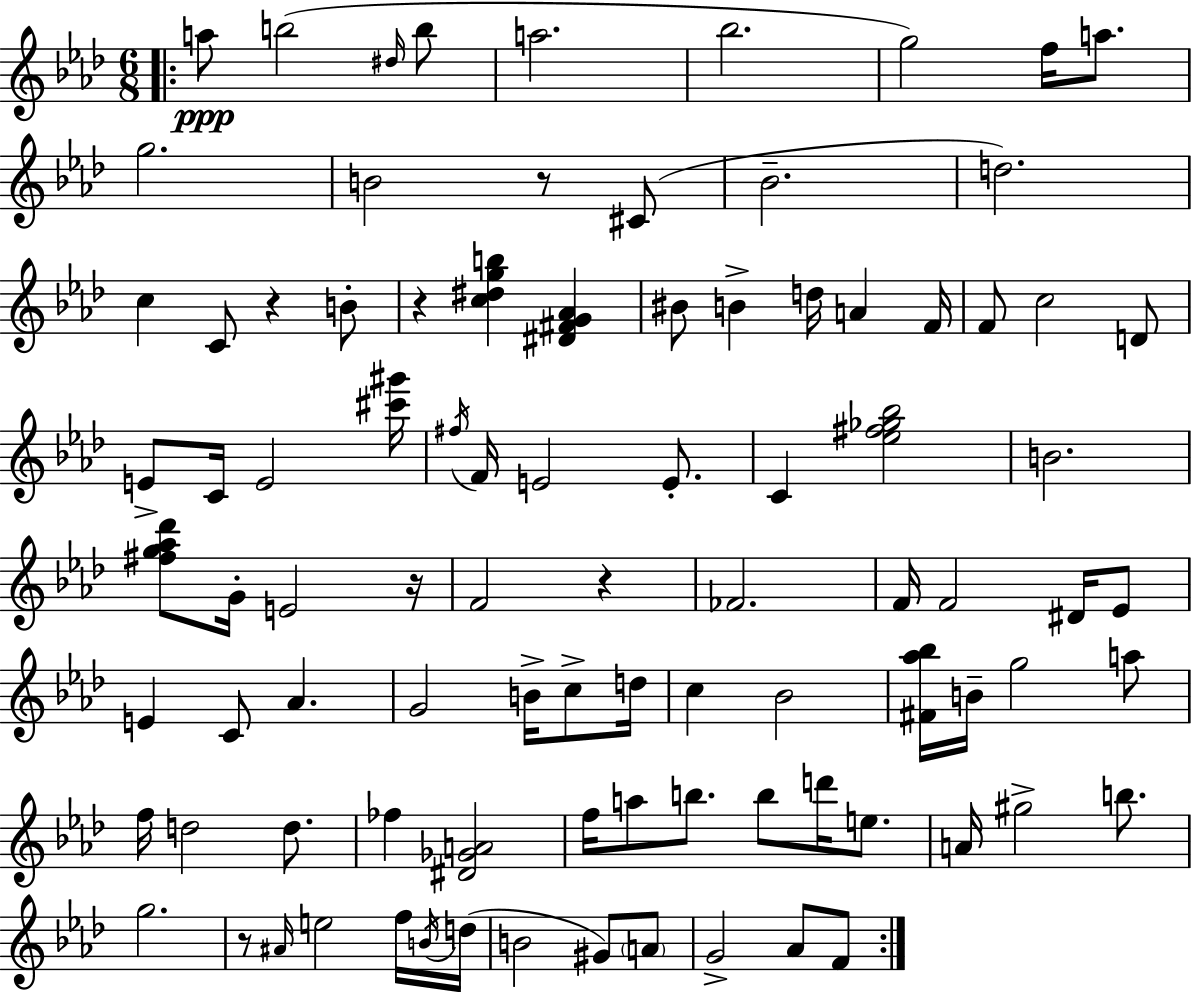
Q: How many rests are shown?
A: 6